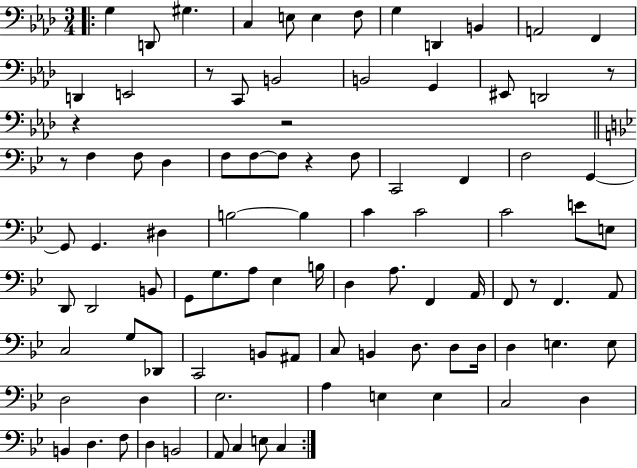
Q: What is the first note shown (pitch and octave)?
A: G3